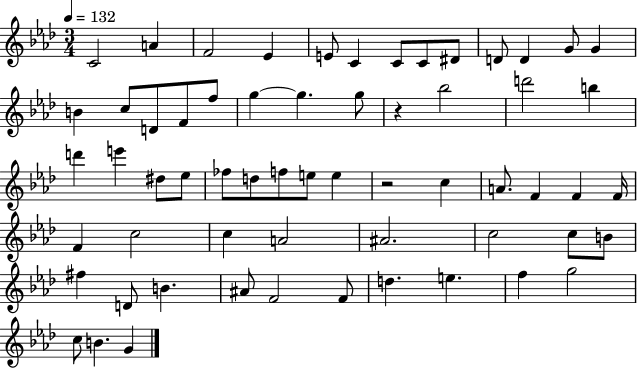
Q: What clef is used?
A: treble